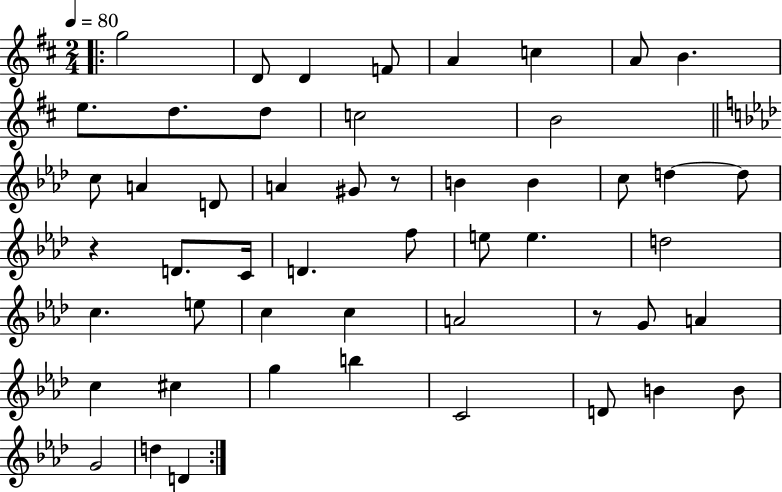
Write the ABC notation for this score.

X:1
T:
M:2/4
L:1/8
Q:1/4=80
K:D
|: g4 | D D2 =F | A2 =c2 | A B3 |
e3/2 d3/2 d | =c4 | B4 ||
K:Ab
c =A2 =D | =A2 ^G z | =B2 =B2 | c =d2- =d |
z2 =D3/2 C/2 | =D3 f | =e =e3 | =d4 |
c3 =e | c2 c2 | =A4 | z G =A2 |
c2 ^c2 | g2 =b2 | C4 | =D =B2 =B |
G4 | =d2 =D2 :|